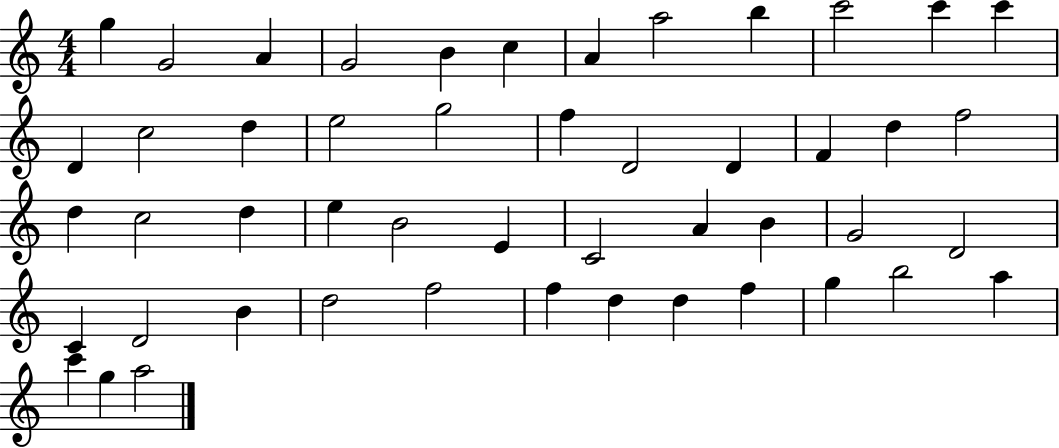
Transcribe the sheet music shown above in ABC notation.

X:1
T:
M:4/4
L:1/8
K:C
g2 G4 A2 | G4 B2 c2 | A2 a4 b2 | c'4 c'2 c'2 |
D2 c4 d2 | e4 g4 | f2 D4 D2 | F2 d2 f4 |
d2 c4 d2 | e2 B4 E2 | C4 A2 B2 | G4 D4 |
C2 D4 B2 | d4 f4 | f2 d2 d2 f2 | g2 b4 a2 |
c'2 g2 a4 |]